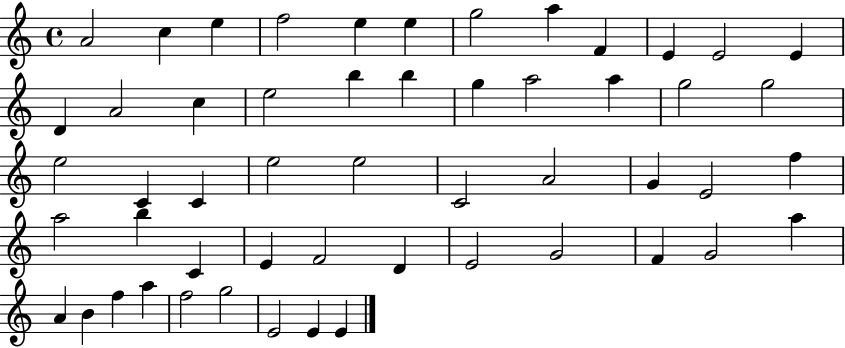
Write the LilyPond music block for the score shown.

{
  \clef treble
  \time 4/4
  \defaultTimeSignature
  \key c \major
  a'2 c''4 e''4 | f''2 e''4 e''4 | g''2 a''4 f'4 | e'4 e'2 e'4 | \break d'4 a'2 c''4 | e''2 b''4 b''4 | g''4 a''2 a''4 | g''2 g''2 | \break e''2 c'4 c'4 | e''2 e''2 | c'2 a'2 | g'4 e'2 f''4 | \break a''2 b''4 c'4 | e'4 f'2 d'4 | e'2 g'2 | f'4 g'2 a''4 | \break a'4 b'4 f''4 a''4 | f''2 g''2 | e'2 e'4 e'4 | \bar "|."
}